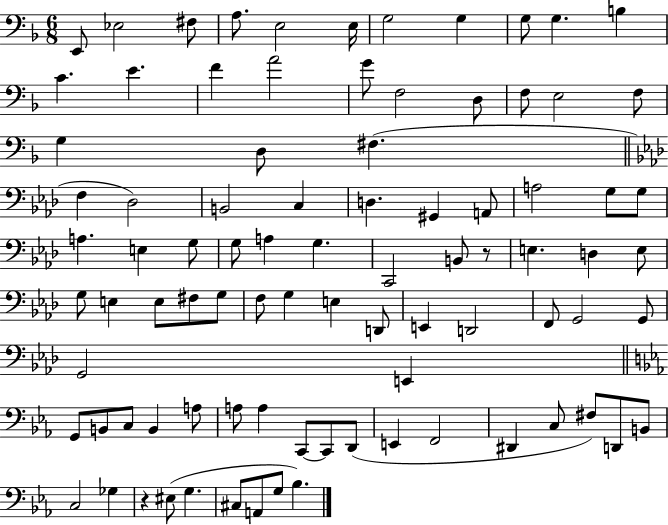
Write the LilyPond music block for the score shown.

{
  \clef bass
  \numericTimeSignature
  \time 6/8
  \key f \major
  e,8 ees2 fis8 | a8. e2 e16 | g2 g4 | g8 g4. b4 | \break c'4. e'4. | f'4 a'2 | g'8 f2 d8 | f8 e2 f8 | \break g4 d8 fis4.( | \bar "||" \break \key f \minor f4 des2) | b,2 c4 | d4. gis,4 a,8 | a2 g8 g8 | \break a4. e4 g8 | g8 a4 g4. | c,2 b,8 r8 | e4. d4 e8 | \break g8 e4 e8 fis8 g8 | f8 g4 e4 d,8 | e,4 d,2 | f,8 g,2 g,8 | \break g,2 e,4 | \bar "||" \break \key ees \major g,8 b,8 c8 b,4 a8 | a8 a4 c,8~ c,8 d,8( | e,4 f,2 | dis,4 c8 fis8) d,8 b,8 | \break c2 ges4 | r4 eis8( g4. | cis8 a,8 g8 bes4.) | \bar "|."
}